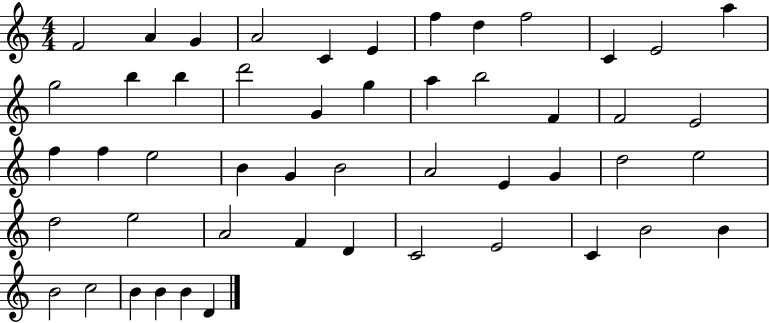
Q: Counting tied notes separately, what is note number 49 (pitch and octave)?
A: B4